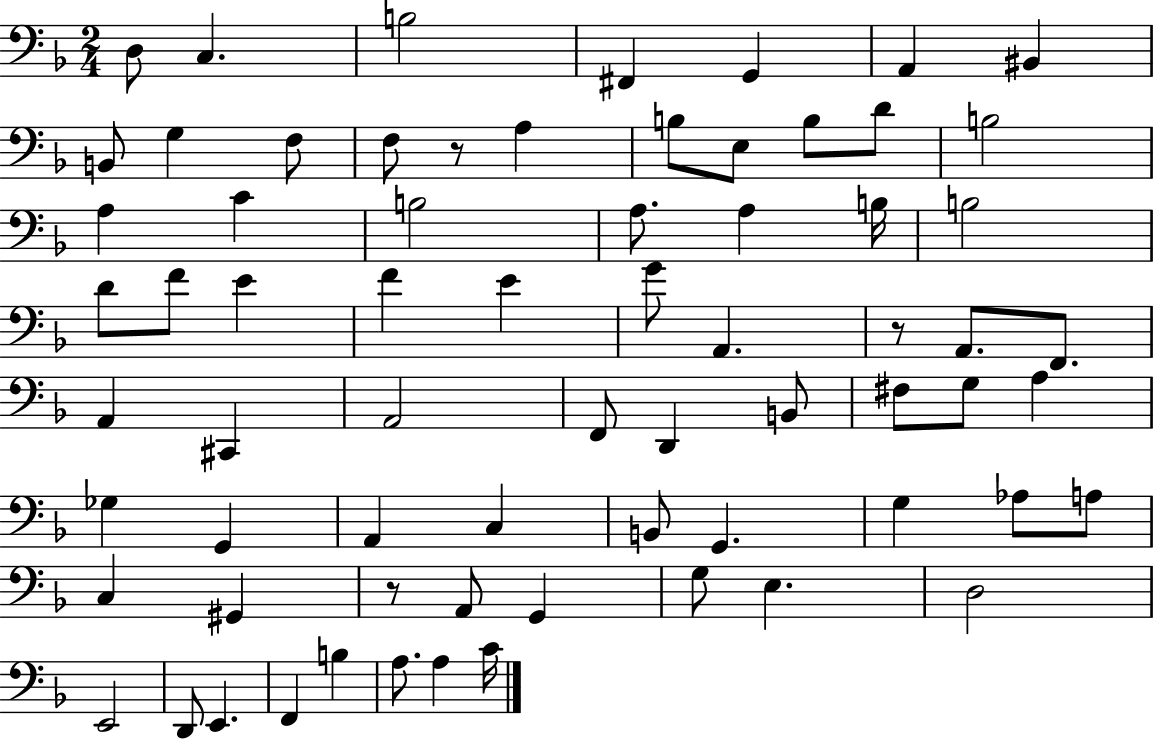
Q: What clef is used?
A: bass